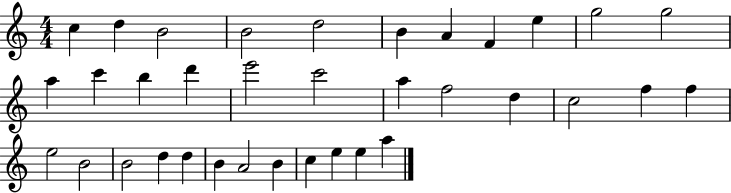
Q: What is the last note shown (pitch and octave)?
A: A5